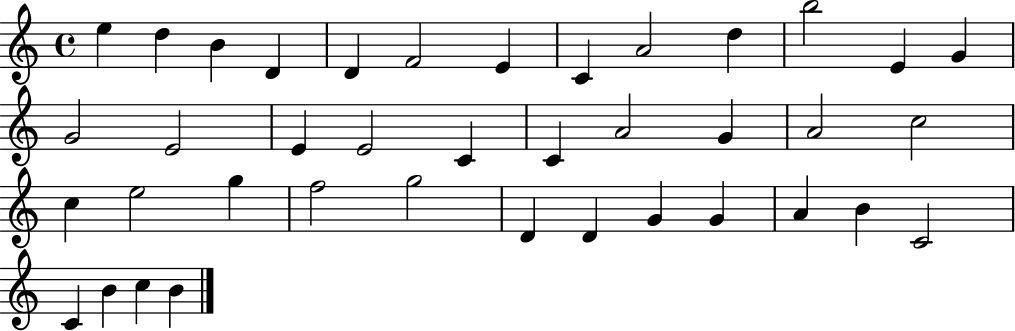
E5/q D5/q B4/q D4/q D4/q F4/h E4/q C4/q A4/h D5/q B5/h E4/q G4/q G4/h E4/h E4/q E4/h C4/q C4/q A4/h G4/q A4/h C5/h C5/q E5/h G5/q F5/h G5/h D4/q D4/q G4/q G4/q A4/q B4/q C4/h C4/q B4/q C5/q B4/q